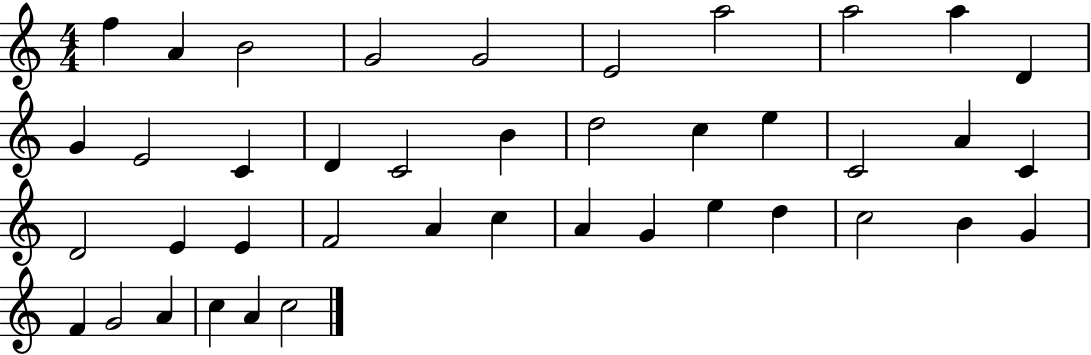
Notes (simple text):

F5/q A4/q B4/h G4/h G4/h E4/h A5/h A5/h A5/q D4/q G4/q E4/h C4/q D4/q C4/h B4/q D5/h C5/q E5/q C4/h A4/q C4/q D4/h E4/q E4/q F4/h A4/q C5/q A4/q G4/q E5/q D5/q C5/h B4/q G4/q F4/q G4/h A4/q C5/q A4/q C5/h